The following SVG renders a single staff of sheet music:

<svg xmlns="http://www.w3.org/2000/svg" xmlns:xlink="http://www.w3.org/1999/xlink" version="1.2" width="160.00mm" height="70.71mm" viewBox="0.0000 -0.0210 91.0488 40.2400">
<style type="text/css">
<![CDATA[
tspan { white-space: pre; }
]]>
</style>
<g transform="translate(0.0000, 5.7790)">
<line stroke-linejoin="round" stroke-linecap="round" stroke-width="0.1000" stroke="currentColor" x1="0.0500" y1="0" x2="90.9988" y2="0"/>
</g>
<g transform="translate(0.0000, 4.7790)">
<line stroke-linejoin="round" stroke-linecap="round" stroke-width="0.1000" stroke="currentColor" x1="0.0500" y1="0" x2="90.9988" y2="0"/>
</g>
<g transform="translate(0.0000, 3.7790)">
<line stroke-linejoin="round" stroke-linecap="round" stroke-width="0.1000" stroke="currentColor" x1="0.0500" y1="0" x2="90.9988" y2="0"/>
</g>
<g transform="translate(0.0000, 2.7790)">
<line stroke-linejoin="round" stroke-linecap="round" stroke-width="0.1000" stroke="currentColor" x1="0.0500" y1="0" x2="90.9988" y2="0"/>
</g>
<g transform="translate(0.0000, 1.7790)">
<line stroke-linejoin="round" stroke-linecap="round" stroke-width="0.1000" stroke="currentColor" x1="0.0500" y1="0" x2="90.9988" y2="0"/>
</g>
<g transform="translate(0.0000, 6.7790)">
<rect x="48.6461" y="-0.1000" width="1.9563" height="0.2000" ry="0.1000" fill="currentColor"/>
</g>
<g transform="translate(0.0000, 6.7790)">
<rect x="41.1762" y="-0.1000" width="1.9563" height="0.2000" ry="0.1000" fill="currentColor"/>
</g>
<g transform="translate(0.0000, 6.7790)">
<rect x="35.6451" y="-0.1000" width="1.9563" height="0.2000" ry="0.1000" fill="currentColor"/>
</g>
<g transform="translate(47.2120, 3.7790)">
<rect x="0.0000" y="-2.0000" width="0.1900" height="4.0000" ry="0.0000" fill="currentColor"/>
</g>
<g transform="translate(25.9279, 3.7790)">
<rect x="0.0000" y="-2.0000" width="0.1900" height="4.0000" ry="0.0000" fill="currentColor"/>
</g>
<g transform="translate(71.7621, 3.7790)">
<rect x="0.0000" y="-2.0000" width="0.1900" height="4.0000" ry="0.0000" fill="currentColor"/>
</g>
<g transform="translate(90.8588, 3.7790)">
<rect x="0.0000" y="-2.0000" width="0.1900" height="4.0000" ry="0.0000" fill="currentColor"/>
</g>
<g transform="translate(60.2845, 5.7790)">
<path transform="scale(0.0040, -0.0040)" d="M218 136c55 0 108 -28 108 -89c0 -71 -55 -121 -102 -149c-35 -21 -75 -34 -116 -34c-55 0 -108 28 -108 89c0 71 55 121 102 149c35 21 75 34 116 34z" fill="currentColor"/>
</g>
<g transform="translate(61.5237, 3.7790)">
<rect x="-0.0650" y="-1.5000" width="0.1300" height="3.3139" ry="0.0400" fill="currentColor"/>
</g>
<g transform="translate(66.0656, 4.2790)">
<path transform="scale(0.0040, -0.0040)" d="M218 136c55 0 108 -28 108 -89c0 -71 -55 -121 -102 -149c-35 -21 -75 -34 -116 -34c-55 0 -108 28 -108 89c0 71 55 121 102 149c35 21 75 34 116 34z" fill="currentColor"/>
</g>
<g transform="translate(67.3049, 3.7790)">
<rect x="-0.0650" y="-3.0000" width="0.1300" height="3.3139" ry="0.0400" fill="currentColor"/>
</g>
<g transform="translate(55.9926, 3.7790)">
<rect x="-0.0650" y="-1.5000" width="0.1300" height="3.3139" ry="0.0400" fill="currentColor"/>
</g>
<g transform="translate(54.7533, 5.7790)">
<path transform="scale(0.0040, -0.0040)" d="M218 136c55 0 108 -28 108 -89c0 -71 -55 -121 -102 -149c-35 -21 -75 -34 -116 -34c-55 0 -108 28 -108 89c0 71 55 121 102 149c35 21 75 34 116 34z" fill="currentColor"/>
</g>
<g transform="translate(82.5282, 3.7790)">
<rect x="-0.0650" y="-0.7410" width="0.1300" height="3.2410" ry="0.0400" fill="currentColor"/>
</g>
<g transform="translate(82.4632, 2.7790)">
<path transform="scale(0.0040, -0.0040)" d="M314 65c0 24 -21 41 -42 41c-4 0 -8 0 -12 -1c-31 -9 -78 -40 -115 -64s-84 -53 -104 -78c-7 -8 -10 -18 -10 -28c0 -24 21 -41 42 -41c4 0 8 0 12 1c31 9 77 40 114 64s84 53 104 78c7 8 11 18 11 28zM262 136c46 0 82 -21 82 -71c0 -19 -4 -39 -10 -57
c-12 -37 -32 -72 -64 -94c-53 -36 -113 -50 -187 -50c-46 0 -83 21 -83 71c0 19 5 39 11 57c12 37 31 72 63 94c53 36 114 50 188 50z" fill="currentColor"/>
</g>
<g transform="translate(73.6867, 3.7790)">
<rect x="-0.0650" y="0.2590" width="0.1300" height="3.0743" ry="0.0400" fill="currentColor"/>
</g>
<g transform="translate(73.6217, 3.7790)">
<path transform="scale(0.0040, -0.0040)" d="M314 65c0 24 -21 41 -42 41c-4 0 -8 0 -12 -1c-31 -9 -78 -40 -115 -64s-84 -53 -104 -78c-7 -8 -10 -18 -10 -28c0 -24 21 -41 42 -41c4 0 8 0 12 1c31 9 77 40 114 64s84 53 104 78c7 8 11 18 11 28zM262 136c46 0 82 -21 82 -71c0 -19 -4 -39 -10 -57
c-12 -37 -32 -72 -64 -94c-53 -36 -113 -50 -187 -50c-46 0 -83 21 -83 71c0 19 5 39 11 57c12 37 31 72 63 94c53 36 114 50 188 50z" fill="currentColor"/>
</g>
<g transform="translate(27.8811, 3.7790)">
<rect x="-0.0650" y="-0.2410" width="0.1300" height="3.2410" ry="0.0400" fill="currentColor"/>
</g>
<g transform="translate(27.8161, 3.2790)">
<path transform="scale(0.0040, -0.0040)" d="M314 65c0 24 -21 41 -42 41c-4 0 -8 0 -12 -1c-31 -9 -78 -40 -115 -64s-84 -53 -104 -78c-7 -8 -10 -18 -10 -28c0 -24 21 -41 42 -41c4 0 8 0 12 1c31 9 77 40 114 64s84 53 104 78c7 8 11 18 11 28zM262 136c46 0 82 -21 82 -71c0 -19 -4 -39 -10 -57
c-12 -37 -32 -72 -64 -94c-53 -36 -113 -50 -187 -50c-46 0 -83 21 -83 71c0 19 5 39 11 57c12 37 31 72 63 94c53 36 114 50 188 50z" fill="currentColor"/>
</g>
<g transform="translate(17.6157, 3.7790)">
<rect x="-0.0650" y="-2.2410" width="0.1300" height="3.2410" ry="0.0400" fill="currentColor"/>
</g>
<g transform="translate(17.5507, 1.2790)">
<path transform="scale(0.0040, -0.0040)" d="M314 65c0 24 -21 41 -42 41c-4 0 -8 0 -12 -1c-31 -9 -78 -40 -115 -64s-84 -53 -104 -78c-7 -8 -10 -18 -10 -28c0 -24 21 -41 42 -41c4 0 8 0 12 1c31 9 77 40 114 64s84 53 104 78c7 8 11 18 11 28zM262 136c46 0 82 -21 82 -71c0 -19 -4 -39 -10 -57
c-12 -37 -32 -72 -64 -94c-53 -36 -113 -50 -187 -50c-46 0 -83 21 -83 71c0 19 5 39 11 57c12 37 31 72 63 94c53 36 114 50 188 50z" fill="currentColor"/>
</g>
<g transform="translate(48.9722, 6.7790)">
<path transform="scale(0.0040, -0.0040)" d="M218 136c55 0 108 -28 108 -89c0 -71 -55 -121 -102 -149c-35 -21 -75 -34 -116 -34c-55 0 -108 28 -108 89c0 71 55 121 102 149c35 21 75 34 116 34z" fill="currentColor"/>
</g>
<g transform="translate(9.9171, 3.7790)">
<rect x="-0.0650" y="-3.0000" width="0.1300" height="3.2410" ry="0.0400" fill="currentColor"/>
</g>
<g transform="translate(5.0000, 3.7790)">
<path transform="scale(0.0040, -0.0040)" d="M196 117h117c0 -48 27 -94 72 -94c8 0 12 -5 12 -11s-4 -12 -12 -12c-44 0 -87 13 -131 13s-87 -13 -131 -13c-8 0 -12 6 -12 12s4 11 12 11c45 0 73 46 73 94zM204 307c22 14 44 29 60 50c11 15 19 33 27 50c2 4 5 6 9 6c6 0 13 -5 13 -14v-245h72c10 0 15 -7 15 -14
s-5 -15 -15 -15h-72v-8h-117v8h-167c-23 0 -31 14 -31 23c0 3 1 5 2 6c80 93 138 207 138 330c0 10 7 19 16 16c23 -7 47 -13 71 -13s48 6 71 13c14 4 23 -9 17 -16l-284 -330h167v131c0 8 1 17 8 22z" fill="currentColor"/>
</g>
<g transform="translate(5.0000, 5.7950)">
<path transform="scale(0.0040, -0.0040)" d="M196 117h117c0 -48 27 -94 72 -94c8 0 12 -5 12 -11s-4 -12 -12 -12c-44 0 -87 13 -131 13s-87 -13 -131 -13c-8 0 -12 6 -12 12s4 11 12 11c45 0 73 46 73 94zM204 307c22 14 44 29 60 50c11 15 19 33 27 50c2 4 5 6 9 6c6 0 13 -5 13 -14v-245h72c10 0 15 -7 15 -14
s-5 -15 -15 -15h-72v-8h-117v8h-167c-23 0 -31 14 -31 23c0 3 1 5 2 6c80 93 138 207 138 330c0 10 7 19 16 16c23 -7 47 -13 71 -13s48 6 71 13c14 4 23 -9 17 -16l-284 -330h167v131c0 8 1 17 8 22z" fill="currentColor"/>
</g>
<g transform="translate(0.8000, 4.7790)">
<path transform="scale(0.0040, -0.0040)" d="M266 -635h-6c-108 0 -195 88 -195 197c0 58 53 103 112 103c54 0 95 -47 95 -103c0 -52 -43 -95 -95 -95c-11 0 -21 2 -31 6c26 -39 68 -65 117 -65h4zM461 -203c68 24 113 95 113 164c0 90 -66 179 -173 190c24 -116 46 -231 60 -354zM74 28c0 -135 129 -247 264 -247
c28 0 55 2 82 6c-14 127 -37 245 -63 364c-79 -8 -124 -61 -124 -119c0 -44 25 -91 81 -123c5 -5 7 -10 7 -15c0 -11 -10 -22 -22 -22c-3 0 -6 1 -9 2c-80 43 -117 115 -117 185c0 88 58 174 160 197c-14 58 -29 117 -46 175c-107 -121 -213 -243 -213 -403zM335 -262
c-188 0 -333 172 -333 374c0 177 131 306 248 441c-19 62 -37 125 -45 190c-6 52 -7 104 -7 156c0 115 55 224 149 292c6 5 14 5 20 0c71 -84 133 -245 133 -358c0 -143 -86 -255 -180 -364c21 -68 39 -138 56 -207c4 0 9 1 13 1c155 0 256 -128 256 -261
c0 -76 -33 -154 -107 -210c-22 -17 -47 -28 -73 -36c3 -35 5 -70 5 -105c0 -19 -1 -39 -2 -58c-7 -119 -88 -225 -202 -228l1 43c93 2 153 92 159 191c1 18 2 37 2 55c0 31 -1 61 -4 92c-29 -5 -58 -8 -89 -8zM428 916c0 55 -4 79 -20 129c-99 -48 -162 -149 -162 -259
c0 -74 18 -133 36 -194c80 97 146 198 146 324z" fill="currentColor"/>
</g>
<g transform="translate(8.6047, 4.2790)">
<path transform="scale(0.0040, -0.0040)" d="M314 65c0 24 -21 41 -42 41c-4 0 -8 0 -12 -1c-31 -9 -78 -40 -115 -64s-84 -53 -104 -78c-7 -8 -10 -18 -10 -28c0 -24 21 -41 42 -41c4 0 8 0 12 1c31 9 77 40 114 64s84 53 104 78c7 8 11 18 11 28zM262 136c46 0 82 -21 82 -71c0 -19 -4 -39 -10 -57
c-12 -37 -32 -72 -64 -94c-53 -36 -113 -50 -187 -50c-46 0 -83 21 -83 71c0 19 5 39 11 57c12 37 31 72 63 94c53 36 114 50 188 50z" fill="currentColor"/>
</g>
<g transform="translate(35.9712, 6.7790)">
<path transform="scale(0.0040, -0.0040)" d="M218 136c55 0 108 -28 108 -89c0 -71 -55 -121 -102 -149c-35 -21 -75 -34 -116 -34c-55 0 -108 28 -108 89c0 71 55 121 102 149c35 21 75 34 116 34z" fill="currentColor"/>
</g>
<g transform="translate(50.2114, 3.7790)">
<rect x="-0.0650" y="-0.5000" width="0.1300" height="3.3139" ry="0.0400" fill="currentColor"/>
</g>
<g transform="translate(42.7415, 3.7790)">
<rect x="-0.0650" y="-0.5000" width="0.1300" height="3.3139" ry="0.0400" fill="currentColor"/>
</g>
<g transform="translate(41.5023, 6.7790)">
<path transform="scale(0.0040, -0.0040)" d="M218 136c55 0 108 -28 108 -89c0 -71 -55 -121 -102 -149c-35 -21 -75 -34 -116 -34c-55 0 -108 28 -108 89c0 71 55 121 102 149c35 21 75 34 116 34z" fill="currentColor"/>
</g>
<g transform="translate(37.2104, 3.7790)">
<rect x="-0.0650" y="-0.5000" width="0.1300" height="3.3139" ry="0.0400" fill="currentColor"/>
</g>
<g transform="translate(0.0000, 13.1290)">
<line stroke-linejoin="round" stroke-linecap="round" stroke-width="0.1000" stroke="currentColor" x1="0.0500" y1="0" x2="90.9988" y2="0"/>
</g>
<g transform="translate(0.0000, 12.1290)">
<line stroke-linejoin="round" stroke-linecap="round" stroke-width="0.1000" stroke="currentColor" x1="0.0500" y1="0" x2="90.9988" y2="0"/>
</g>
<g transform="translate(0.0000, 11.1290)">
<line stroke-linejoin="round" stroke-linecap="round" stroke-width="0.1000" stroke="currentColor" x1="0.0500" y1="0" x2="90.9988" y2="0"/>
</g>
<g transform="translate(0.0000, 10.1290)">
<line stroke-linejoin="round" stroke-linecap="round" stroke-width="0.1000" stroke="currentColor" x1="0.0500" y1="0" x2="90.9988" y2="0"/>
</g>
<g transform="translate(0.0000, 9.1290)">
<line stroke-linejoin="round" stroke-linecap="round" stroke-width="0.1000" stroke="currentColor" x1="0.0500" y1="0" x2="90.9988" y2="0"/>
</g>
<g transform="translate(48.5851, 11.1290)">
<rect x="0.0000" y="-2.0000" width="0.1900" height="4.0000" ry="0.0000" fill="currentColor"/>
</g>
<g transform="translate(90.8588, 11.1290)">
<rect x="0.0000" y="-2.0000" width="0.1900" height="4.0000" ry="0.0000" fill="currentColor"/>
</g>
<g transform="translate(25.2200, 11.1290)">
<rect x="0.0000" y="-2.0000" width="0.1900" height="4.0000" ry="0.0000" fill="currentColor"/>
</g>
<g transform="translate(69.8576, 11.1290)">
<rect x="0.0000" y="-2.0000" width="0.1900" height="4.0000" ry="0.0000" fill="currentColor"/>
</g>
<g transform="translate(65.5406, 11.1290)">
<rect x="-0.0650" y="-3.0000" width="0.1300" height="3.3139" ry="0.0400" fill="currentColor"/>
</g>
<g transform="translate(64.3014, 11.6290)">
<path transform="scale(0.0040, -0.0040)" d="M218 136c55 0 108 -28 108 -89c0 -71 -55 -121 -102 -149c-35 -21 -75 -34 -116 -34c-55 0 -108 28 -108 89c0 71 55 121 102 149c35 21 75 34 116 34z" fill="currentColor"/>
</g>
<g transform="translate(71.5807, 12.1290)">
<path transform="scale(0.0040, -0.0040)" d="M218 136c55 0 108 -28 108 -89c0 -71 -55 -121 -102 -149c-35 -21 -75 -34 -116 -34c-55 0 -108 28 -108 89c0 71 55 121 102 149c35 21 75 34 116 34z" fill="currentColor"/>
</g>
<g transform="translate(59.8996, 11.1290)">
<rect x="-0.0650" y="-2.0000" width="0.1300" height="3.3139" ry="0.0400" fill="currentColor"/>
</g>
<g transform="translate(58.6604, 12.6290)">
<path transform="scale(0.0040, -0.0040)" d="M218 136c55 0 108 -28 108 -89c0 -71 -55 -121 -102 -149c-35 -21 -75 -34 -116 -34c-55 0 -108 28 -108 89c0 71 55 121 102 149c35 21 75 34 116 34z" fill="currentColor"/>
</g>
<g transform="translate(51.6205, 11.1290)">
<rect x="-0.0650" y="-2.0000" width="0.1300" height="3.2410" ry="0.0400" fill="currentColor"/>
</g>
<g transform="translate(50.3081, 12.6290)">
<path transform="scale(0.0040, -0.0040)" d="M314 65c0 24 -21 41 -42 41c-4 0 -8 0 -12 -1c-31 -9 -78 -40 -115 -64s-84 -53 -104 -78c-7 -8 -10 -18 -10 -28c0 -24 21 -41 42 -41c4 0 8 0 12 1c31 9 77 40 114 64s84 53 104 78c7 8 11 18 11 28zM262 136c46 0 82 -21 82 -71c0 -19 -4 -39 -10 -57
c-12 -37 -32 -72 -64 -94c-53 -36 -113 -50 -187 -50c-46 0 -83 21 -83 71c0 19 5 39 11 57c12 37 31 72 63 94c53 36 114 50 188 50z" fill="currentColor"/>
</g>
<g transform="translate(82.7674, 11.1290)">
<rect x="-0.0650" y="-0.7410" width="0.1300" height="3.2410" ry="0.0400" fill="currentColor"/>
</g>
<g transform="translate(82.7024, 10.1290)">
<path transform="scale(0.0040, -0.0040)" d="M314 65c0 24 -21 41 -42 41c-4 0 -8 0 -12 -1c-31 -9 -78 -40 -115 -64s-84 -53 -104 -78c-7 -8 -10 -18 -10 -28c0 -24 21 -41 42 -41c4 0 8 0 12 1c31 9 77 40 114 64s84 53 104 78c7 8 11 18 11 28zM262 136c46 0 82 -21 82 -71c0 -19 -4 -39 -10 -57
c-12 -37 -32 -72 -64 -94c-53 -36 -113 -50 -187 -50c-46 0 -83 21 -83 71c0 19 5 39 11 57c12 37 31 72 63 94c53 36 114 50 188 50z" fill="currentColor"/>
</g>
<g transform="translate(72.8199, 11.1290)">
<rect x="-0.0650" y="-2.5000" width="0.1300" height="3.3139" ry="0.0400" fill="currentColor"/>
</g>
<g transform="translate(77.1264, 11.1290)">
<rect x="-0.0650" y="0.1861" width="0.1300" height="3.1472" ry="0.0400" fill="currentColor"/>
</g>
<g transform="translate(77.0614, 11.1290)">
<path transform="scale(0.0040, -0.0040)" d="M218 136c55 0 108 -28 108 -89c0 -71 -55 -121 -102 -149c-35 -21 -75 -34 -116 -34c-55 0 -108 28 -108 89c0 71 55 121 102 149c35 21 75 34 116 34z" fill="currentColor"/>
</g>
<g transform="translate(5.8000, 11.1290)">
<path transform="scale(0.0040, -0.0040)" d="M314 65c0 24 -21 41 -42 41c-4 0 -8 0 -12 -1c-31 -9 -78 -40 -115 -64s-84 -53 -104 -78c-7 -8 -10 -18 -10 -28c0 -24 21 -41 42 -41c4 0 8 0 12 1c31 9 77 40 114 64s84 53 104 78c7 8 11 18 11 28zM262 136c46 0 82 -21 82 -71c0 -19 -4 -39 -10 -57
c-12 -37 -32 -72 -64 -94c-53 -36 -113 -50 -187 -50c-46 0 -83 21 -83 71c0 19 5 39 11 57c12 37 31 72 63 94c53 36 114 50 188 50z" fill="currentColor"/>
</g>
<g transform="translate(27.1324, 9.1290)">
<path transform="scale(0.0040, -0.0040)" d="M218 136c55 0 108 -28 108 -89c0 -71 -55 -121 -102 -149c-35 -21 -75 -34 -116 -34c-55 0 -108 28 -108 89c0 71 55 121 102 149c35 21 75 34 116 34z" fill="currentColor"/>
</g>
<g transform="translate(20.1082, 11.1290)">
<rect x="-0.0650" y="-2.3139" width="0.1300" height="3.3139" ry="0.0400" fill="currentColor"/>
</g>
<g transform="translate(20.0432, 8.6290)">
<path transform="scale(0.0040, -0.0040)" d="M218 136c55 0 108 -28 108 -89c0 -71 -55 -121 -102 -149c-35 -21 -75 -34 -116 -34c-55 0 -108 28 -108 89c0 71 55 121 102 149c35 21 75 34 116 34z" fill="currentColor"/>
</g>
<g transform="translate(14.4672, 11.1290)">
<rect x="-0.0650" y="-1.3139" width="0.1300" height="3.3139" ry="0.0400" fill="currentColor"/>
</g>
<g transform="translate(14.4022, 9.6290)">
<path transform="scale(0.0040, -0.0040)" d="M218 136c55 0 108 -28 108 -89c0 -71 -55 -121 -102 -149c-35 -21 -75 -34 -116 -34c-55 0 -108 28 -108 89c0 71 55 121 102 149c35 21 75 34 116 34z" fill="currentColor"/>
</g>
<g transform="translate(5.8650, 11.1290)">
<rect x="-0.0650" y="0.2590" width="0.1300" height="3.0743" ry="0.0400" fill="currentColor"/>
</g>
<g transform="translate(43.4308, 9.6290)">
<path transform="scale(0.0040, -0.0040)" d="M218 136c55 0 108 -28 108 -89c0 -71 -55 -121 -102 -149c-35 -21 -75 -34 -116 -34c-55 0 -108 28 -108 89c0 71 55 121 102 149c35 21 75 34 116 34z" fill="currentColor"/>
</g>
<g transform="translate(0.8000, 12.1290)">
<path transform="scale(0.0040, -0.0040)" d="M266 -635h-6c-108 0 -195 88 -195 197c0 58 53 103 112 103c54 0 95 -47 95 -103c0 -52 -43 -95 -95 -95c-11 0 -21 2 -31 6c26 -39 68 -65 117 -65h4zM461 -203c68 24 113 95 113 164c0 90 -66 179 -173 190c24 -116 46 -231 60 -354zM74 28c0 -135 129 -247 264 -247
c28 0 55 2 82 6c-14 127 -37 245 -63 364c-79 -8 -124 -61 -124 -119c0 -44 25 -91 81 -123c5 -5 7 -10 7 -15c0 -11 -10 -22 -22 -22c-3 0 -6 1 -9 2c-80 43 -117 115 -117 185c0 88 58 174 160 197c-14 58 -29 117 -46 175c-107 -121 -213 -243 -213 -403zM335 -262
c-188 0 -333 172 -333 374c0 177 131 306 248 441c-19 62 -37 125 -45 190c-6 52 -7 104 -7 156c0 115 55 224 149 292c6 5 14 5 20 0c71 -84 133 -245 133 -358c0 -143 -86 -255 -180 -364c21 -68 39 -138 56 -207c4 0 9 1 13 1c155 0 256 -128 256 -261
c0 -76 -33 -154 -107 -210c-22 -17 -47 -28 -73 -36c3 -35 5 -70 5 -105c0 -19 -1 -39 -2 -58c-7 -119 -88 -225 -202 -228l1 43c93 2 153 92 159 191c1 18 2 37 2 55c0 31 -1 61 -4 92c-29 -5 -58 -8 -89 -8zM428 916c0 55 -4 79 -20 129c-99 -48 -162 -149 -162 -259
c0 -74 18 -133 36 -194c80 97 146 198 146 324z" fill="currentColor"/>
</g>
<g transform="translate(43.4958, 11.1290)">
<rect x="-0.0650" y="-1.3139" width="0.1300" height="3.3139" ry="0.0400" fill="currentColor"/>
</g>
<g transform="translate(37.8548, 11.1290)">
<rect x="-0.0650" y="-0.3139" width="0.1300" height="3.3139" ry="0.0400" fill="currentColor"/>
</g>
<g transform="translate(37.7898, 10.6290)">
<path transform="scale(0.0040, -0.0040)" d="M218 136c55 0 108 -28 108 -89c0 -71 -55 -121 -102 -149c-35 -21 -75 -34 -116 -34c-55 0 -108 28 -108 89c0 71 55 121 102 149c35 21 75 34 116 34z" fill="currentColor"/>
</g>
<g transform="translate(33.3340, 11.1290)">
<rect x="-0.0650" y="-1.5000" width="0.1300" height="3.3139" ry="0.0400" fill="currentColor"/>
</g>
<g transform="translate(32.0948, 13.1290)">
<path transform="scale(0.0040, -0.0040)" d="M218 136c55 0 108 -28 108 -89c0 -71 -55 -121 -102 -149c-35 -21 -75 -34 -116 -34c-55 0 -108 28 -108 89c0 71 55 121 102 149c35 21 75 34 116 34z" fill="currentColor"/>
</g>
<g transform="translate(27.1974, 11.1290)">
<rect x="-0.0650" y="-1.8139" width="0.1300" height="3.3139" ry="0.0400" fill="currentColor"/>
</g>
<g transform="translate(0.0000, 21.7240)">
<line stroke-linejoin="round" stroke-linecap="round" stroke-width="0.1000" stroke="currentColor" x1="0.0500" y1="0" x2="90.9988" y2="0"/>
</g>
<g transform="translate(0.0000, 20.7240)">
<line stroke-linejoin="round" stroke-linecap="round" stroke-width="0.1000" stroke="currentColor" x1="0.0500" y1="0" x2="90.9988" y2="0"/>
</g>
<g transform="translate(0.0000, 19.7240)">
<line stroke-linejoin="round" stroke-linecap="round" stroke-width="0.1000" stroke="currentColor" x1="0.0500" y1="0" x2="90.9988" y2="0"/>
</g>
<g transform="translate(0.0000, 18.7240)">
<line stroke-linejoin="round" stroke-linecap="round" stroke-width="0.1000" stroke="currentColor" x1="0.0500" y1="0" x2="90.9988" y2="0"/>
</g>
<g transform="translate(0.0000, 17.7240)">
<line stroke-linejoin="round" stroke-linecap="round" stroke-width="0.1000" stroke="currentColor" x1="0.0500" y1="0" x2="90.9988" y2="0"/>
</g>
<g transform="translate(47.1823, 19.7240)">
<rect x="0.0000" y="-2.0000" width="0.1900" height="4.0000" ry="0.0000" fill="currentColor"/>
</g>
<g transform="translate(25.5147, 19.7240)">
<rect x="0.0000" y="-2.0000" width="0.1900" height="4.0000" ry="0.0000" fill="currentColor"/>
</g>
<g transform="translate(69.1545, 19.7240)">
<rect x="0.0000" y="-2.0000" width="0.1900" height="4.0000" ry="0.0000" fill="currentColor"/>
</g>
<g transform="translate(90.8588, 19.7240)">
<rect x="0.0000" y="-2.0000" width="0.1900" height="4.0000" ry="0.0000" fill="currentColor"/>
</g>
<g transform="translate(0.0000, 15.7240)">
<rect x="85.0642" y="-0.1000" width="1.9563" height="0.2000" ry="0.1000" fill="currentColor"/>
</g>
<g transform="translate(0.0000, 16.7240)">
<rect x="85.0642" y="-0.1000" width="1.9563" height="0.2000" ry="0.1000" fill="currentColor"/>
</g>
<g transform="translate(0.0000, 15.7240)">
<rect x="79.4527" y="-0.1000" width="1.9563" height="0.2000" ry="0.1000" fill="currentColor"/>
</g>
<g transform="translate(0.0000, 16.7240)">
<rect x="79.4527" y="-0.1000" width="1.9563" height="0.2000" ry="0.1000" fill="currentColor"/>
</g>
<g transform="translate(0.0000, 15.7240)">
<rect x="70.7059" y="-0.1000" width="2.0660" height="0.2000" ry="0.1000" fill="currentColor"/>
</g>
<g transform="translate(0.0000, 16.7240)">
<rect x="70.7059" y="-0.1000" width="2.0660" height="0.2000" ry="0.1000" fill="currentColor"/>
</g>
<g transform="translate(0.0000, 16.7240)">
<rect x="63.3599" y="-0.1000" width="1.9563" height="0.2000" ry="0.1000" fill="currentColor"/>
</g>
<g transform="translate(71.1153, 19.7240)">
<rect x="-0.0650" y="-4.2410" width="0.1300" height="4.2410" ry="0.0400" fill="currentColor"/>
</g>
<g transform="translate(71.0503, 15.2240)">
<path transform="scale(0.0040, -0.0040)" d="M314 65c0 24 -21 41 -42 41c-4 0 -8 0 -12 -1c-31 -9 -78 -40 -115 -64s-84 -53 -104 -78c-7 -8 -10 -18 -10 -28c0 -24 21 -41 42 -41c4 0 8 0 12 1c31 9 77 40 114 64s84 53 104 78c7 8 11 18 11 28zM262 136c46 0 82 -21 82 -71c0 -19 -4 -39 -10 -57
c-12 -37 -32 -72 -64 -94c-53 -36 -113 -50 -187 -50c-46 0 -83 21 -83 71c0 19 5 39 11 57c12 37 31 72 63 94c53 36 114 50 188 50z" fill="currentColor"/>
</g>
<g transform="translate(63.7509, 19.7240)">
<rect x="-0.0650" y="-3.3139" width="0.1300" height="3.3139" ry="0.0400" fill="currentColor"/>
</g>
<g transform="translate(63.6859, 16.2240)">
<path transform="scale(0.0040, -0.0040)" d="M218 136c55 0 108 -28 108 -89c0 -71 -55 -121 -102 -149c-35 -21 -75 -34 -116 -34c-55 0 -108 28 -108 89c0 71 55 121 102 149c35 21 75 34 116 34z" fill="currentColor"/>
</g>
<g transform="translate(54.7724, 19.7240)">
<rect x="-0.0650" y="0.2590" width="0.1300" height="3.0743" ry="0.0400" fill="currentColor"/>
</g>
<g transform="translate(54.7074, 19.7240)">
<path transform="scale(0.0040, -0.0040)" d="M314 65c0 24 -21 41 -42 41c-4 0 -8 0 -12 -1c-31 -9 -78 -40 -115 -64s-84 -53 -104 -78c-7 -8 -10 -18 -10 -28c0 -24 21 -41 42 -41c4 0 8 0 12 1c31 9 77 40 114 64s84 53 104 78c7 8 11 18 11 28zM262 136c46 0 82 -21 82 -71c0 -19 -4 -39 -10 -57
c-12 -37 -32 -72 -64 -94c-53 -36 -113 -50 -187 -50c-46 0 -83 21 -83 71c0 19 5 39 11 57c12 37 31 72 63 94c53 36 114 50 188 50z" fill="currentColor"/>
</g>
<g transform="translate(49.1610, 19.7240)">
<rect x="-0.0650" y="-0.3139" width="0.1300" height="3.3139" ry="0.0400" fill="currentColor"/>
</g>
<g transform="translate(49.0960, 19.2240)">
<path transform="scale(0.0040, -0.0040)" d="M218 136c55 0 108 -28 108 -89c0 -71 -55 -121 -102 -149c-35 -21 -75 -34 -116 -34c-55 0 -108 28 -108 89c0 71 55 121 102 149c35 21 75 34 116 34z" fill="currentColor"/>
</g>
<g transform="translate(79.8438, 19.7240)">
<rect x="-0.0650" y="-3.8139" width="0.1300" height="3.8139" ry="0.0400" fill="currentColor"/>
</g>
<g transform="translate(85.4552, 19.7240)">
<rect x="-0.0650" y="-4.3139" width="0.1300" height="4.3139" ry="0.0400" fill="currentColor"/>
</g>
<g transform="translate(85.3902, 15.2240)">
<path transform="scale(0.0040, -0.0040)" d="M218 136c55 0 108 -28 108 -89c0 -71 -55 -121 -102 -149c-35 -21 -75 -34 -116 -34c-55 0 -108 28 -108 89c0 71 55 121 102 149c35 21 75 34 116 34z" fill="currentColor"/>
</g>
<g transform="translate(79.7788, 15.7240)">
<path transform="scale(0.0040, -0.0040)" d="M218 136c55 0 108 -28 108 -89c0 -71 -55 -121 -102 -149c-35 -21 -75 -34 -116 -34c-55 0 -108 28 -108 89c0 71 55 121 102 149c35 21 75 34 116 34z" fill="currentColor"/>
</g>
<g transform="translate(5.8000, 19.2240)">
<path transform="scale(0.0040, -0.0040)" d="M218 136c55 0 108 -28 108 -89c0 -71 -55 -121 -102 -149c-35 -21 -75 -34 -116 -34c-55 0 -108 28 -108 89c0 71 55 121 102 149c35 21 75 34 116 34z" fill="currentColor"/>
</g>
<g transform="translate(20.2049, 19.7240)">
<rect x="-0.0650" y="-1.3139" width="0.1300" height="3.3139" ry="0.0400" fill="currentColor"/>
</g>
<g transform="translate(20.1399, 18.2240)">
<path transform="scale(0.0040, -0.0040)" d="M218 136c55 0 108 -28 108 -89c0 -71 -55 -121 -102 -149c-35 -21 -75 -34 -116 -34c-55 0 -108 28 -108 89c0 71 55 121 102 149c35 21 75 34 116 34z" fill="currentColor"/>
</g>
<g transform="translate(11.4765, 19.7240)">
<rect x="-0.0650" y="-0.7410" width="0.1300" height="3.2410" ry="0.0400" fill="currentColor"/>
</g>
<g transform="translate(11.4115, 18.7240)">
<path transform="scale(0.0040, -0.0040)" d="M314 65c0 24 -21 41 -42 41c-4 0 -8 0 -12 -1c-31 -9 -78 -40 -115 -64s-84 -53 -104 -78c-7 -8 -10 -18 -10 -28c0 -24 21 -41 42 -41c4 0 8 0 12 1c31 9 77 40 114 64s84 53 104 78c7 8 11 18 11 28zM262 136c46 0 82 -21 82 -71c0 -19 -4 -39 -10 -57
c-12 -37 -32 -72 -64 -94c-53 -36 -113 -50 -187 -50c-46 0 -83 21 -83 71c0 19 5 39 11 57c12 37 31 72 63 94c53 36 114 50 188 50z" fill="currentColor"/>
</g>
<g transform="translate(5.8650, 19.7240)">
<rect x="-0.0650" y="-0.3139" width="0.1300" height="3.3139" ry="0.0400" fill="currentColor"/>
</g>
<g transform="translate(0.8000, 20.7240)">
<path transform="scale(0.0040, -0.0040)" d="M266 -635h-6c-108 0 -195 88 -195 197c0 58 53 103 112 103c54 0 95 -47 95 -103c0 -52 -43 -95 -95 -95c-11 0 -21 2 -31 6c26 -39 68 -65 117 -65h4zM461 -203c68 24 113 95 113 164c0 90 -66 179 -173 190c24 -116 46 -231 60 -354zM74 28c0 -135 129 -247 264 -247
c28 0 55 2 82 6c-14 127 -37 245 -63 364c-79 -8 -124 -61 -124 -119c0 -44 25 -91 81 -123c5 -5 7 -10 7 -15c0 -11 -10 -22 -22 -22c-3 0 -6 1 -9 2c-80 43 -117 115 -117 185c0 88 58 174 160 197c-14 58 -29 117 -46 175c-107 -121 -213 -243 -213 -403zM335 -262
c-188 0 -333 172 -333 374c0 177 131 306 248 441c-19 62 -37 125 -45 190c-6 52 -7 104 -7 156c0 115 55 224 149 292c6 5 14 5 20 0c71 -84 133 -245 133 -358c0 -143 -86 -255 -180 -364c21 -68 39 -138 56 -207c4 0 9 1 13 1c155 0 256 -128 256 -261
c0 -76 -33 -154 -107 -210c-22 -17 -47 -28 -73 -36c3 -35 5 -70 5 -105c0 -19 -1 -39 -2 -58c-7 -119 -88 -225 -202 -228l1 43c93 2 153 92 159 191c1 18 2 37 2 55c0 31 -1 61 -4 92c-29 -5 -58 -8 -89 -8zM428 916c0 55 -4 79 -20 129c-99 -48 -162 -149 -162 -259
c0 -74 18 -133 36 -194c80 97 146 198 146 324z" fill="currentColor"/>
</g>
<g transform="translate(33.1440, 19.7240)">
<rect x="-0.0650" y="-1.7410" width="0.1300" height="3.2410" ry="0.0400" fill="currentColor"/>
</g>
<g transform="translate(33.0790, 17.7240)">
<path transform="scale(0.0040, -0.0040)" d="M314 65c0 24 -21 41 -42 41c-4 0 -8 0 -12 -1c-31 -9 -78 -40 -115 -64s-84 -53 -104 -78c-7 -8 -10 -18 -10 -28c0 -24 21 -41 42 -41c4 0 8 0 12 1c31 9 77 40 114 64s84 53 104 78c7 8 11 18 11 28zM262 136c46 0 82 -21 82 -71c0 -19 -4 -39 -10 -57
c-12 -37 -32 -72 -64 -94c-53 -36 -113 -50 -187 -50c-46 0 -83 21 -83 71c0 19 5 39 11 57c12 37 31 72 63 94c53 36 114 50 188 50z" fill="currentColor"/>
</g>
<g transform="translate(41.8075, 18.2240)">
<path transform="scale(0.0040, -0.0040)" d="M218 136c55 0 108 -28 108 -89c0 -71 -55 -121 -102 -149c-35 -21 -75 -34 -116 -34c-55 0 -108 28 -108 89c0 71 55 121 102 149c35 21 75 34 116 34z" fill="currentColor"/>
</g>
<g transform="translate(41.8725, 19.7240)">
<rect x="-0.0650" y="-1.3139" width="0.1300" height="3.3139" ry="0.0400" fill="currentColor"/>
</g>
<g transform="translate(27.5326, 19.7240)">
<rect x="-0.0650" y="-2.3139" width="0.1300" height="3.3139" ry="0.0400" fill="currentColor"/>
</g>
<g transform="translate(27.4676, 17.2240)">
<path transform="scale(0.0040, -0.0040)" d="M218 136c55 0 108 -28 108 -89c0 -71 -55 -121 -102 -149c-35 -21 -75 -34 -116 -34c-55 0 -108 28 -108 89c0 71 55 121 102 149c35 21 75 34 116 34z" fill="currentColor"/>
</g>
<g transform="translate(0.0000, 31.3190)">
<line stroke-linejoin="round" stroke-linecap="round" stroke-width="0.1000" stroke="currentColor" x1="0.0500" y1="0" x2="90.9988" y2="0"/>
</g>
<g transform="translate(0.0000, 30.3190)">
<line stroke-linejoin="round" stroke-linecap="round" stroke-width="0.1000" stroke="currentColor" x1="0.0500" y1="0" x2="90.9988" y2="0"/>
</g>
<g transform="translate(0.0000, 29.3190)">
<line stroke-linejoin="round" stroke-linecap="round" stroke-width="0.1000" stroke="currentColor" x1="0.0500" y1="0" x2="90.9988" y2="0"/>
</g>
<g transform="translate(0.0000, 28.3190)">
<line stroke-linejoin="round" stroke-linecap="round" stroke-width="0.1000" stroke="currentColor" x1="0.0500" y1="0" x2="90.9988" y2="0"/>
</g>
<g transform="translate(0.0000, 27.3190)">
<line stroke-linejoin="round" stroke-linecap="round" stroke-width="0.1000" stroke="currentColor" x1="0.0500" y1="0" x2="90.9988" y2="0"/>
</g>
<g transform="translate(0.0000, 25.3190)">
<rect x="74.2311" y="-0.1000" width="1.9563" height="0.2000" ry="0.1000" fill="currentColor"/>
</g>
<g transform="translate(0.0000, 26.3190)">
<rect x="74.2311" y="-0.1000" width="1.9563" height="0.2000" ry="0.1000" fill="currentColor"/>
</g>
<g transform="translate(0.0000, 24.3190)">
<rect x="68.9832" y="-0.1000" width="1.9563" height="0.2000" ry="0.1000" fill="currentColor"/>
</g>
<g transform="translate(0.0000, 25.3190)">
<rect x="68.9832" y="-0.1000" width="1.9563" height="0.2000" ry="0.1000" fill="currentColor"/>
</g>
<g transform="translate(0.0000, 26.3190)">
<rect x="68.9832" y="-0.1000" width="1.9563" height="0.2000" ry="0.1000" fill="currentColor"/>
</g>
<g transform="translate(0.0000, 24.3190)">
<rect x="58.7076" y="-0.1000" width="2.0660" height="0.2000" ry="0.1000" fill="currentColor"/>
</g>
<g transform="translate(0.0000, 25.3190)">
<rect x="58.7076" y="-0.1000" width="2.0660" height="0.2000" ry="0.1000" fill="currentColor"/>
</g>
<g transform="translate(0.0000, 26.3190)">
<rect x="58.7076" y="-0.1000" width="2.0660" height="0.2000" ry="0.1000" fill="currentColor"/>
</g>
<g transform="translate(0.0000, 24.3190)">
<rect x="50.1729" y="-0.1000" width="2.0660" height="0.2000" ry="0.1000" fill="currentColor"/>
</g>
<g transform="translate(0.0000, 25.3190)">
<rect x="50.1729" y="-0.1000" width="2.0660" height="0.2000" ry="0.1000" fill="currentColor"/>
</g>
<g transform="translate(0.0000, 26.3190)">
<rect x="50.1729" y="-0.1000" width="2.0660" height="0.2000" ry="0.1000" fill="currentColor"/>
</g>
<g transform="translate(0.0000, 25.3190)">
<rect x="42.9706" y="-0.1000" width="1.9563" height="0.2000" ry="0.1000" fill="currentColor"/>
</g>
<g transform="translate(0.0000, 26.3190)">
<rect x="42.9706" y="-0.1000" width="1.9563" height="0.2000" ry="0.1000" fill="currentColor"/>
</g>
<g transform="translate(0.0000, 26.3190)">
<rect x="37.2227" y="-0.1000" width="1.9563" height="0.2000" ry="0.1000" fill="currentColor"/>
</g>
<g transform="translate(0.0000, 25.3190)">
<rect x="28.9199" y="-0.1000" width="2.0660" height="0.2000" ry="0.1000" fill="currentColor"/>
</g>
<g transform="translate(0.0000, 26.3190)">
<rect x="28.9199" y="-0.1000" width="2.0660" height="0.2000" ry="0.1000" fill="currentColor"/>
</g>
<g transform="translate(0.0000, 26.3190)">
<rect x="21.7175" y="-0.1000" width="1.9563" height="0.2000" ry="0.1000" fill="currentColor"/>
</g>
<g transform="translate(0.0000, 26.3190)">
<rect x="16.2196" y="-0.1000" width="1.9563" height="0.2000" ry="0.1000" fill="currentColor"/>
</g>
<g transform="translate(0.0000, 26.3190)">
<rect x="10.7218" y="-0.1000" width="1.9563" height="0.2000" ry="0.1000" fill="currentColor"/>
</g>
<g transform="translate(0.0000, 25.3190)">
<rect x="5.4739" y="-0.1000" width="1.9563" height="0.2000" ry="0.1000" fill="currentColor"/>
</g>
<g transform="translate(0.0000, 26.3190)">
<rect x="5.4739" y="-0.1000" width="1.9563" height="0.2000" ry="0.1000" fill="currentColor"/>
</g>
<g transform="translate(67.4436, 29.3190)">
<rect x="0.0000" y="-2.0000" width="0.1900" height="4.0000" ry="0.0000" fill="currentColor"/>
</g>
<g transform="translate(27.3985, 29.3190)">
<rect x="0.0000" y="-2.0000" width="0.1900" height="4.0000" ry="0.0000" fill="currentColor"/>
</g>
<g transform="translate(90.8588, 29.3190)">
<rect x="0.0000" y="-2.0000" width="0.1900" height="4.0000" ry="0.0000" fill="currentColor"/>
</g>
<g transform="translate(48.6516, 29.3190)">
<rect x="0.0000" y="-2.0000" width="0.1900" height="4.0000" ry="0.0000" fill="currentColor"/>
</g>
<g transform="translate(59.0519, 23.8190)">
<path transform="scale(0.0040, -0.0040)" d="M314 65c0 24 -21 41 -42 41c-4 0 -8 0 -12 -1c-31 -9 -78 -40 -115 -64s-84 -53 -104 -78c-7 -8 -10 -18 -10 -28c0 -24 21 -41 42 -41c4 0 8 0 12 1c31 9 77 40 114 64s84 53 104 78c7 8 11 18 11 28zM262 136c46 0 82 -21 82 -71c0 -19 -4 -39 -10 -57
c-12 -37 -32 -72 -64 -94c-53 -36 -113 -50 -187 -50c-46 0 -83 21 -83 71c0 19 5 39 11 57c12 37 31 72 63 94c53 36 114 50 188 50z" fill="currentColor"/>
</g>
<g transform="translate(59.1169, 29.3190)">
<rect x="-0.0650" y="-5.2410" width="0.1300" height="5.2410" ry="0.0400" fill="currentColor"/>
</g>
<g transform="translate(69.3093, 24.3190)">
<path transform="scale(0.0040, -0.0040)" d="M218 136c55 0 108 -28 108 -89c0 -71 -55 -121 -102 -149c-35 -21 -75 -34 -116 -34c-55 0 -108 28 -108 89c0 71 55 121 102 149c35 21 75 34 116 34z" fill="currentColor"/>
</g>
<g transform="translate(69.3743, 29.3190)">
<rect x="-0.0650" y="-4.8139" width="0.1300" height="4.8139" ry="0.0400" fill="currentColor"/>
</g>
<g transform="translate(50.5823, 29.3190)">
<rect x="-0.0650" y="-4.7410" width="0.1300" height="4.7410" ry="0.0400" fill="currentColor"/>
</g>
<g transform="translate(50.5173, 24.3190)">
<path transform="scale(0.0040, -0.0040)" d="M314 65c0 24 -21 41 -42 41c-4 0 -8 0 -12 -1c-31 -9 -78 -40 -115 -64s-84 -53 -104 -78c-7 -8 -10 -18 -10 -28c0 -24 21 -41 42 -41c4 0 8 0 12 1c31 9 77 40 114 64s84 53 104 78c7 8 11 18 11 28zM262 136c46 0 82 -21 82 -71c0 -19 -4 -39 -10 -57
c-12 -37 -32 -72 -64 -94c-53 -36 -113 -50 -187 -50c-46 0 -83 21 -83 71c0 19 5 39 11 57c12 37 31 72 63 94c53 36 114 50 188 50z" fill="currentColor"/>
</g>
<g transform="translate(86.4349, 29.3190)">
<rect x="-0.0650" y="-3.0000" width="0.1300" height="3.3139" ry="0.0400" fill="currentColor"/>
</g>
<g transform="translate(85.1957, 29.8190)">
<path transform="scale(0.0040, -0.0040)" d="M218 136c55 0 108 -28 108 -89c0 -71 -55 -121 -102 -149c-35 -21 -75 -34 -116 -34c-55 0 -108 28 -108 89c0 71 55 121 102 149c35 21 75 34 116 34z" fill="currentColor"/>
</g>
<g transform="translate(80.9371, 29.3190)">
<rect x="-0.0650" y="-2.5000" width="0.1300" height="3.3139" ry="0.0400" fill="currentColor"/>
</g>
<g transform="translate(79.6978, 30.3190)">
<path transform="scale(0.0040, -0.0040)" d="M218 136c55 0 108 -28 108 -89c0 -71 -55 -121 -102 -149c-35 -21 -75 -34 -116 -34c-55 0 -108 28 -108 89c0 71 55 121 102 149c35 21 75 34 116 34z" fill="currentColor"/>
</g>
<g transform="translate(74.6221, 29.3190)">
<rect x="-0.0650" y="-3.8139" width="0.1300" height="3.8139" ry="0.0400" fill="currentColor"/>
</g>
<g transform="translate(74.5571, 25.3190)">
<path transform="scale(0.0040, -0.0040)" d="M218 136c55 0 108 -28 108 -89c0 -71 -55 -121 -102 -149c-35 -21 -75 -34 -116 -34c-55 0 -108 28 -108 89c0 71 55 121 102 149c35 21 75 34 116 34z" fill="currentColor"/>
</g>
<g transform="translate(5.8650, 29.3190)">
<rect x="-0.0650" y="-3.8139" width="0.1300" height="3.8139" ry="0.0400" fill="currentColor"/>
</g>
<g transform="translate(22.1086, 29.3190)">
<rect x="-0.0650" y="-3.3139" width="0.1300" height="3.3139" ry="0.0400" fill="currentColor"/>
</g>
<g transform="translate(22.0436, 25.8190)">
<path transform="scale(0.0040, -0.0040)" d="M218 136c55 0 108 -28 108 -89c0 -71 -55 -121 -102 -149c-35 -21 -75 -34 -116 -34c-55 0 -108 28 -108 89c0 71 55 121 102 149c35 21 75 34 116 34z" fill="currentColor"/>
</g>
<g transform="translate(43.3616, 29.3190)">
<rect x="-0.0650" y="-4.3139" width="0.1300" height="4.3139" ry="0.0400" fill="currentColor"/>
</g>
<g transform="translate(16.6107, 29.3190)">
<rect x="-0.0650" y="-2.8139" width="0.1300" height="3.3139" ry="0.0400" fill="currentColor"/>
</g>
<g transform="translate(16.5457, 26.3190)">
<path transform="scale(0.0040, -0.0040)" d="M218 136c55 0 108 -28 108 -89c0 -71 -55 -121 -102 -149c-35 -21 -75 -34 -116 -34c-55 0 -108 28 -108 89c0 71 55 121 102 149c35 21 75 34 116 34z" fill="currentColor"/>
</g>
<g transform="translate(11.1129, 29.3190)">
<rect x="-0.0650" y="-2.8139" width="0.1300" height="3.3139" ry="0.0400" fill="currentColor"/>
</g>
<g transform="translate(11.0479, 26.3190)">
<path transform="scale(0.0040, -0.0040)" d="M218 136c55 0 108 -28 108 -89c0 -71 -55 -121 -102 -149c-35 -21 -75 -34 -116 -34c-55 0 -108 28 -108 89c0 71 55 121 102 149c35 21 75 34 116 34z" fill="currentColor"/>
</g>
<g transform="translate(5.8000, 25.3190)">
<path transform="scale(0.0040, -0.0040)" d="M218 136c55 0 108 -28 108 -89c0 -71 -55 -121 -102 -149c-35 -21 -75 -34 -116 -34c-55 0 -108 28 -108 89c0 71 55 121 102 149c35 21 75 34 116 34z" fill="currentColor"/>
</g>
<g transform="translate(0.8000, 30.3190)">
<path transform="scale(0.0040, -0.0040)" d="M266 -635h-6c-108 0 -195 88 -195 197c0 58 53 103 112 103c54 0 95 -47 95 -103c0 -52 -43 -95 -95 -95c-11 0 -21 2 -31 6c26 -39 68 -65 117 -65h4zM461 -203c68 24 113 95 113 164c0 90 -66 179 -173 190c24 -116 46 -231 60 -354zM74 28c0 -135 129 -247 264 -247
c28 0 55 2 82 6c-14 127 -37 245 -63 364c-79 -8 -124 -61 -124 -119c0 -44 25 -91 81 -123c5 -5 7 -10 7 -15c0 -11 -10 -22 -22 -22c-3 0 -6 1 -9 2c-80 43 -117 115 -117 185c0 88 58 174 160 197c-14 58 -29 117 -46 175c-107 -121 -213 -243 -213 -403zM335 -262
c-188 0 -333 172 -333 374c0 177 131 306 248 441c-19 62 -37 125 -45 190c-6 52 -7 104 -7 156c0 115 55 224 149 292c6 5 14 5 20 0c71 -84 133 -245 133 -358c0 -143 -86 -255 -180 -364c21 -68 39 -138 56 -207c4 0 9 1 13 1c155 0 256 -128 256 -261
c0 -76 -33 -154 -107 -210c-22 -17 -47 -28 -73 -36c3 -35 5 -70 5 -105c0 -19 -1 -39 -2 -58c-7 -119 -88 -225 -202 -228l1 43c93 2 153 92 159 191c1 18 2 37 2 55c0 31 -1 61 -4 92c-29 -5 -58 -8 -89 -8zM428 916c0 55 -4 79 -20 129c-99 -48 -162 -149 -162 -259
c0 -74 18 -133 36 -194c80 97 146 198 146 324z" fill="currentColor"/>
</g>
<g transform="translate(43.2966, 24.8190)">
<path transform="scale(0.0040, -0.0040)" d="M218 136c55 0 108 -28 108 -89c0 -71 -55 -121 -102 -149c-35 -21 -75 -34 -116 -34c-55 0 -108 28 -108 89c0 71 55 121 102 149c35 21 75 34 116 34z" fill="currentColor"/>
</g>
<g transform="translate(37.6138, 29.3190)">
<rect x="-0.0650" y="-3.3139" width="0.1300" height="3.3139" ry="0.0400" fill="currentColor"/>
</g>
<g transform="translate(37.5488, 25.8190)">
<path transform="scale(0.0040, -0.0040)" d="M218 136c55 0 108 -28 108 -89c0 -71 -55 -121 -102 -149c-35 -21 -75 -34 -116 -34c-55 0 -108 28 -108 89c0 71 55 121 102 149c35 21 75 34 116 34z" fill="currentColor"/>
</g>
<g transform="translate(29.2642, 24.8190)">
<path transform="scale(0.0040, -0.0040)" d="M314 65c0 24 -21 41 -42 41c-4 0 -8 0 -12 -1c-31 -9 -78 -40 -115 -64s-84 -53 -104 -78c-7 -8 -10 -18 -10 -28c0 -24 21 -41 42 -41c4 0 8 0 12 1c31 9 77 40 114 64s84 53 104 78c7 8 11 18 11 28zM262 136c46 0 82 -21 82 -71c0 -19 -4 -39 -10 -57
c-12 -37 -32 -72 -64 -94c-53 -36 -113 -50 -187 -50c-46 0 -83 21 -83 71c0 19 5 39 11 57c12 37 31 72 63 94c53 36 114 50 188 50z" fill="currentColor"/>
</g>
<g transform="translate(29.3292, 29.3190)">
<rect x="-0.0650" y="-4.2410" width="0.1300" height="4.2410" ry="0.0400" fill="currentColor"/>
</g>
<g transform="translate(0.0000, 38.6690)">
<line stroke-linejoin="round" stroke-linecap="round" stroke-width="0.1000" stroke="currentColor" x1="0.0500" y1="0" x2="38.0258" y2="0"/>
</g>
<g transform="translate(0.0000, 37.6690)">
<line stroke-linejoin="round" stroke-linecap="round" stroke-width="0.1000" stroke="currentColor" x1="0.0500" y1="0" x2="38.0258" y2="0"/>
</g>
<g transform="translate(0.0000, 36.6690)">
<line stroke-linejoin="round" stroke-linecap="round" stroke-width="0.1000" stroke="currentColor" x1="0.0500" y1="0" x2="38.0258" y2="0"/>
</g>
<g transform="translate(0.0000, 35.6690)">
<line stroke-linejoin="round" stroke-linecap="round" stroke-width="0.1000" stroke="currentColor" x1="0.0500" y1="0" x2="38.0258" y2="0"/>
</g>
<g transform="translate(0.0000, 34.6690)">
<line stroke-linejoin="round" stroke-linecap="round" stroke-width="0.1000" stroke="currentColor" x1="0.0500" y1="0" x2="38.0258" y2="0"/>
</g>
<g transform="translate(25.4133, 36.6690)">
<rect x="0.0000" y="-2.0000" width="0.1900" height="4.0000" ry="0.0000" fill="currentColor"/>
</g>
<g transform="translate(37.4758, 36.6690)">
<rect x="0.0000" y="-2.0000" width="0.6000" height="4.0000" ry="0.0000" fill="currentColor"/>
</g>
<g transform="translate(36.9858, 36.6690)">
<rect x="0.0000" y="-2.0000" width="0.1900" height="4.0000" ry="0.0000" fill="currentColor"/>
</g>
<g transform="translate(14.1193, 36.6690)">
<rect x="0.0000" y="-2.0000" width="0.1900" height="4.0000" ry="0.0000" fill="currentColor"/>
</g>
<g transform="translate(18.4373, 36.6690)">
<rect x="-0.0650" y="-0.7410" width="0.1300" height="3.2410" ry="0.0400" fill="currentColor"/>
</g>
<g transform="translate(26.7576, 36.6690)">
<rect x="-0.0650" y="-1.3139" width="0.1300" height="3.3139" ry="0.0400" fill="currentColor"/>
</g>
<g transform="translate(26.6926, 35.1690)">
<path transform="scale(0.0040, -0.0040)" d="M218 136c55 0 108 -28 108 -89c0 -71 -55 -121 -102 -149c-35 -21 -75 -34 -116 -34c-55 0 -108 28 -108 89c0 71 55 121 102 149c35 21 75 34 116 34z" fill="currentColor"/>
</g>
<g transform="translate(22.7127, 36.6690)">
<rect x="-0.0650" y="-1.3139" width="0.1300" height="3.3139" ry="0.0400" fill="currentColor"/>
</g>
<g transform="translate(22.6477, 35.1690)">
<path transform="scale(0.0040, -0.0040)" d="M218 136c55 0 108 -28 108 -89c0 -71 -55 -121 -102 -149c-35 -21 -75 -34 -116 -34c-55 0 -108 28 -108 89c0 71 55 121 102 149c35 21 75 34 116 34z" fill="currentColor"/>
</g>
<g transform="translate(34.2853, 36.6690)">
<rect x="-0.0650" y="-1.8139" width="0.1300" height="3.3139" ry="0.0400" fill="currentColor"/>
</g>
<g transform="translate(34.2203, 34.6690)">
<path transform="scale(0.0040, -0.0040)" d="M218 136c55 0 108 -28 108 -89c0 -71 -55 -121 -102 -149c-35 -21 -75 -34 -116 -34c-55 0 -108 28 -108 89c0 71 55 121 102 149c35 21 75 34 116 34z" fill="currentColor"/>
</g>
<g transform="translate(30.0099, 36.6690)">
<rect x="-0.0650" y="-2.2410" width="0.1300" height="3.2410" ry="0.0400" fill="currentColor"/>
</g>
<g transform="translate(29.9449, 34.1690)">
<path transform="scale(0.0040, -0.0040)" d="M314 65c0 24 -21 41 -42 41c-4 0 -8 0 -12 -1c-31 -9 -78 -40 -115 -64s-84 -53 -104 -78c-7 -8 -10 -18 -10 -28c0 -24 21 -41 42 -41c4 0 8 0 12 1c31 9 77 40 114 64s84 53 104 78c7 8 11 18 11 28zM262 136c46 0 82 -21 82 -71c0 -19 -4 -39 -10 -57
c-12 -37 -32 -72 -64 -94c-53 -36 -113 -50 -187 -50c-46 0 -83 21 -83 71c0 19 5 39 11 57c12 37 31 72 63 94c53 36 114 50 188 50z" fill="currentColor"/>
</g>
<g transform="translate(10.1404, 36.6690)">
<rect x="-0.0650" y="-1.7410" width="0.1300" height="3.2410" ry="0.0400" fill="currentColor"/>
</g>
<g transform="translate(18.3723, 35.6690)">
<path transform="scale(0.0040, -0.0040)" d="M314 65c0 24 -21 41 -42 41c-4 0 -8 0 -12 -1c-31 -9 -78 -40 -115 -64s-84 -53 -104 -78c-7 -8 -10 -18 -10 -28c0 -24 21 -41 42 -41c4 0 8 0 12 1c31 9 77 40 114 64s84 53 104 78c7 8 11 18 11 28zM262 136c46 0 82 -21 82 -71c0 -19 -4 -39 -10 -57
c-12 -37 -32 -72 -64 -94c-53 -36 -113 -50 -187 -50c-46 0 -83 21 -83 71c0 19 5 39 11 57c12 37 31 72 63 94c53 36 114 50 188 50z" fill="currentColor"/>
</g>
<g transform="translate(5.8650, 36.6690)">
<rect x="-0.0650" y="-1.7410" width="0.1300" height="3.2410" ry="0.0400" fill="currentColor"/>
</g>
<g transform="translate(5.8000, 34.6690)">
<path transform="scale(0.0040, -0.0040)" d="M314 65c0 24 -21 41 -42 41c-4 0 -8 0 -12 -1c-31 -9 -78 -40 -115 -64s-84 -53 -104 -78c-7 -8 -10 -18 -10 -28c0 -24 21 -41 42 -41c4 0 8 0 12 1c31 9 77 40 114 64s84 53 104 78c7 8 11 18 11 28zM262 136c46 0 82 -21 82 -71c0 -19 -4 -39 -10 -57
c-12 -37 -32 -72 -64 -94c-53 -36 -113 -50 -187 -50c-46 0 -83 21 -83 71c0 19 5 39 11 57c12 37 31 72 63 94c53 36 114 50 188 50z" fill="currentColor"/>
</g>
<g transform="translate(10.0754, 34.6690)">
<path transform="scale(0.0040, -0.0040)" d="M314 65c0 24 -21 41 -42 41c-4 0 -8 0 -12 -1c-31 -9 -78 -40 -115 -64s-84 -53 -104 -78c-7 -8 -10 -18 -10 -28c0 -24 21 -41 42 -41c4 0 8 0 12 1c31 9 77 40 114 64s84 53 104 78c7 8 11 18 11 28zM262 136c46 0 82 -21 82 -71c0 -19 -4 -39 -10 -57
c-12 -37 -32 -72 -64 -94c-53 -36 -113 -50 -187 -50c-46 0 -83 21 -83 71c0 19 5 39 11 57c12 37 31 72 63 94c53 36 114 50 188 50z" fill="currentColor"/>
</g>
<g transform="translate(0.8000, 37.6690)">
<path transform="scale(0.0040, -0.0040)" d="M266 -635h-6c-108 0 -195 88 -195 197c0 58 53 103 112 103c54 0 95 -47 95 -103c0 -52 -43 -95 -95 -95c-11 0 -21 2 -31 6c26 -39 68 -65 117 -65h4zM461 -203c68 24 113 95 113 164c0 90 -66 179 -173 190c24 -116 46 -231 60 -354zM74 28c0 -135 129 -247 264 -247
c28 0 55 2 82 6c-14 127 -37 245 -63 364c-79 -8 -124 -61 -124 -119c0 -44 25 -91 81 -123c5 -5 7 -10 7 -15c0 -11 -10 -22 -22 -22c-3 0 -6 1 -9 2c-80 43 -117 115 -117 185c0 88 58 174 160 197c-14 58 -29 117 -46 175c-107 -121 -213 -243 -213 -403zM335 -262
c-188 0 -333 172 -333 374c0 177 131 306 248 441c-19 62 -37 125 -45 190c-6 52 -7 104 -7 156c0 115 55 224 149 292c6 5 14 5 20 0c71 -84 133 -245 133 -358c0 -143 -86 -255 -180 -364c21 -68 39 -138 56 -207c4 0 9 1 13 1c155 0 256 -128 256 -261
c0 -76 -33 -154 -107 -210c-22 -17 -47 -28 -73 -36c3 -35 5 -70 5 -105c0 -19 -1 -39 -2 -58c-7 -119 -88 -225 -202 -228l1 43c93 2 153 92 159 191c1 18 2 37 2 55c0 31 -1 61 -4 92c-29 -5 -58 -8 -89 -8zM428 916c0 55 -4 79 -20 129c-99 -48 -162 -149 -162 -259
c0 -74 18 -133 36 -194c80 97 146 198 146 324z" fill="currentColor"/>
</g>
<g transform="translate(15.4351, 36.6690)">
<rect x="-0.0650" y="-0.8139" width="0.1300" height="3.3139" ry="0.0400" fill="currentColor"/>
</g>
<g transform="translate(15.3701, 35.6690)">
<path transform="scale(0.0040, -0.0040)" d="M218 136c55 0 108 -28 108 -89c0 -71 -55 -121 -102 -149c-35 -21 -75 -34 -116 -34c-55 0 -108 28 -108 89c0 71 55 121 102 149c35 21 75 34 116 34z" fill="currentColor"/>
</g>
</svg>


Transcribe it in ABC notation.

X:1
T:
M:4/4
L:1/8
K:C
A4 g4 | c4 C2 C2 | C2 E2 E2 A2 | B4 d4 |
B4 e2 g2 | f2 E2 c2 e2 | F4 F2 A2 | G2 B2 d4 |
c2 d4 e2 | g2 f4 e2 | c2 B4 b2 | d'4 c'2 d'2 |
c'2 a2 a2 b2 | d'4 b2 d'2 | e'4 f'4 | e'2 c'2 G2 A2 |
f4 f4 | d2 d4 e2 | e2 g4 f2 |]